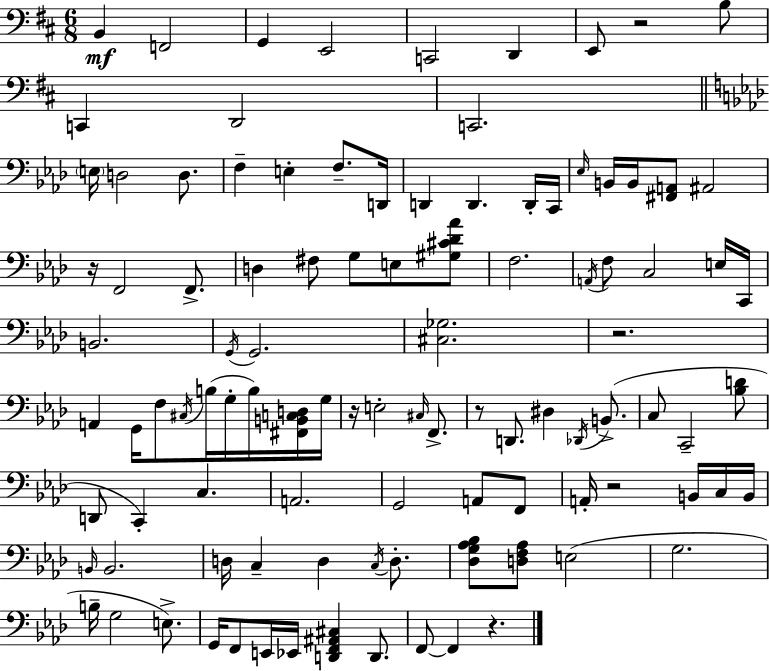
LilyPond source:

{
  \clef bass
  \numericTimeSignature
  \time 6/8
  \key d \major
  b,4\mf f,2 | g,4 e,2 | c,2 d,4 | e,8 r2 b8 | \break c,4 d,2 | c,2. | \bar "||" \break \key aes \major \parenthesize e16 d2 d8. | f4-- e4-. f8.-- d,16 | d,4 d,4. d,16-. c,16 | \grace { ees16 } b,16 b,16 <fis, a,>8 ais,2 | \break r16 f,2 f,8.-> | d4 fis8 g8 e8 <gis cis' des' aes'>8 | f2. | \acciaccatura { a,16 } f8 c2 e16 c,16 | \break b,2. | \acciaccatura { g,16 } g,2. | <cis ges>2. | r2. | \break a,4 g,16 f8 \acciaccatura { cis16 } b16( g16-. b16) <fis, b, c d>16 g16 | r16 e2-. \grace { cis16 } f,8.-> | r8 d,8. dis4 \acciaccatura { des,16 } b,8.->( | c8 c,2-- <bes d'>8 | \break d,8 c,4-.) c4. | a,2. | g,2 a,8 f,8 | a,16-. r2 b,16 c16 b,16 | \break \grace { b,16 } b,2. | d16 c4-- d4 \acciaccatura { c16 } d8.-. | <des g aes bes>8 <d f aes>8 e2( | g2. | \break b16-- g2 e8.->) | g,16 f,8 e,16 ees,16 <d, f, ais, cis>4 d,8. | f,8~ f,4 r4. | \bar "|."
}